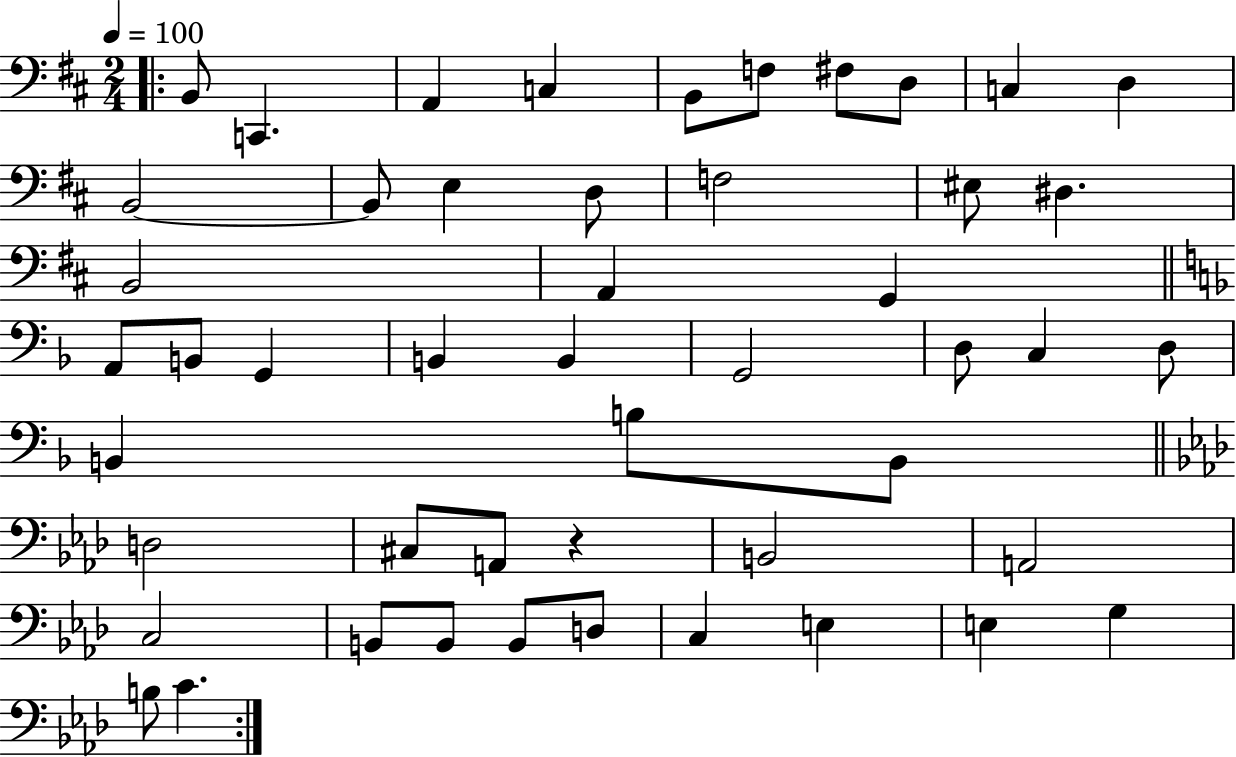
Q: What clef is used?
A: bass